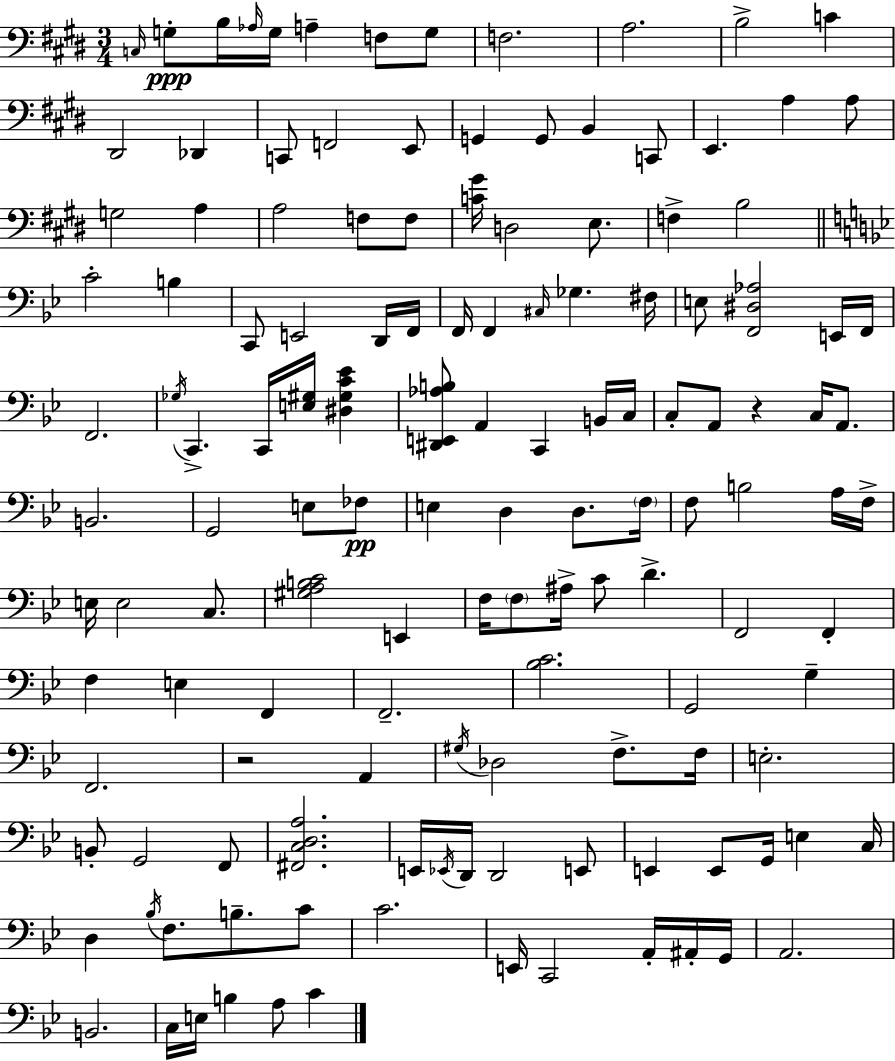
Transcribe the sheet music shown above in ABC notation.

X:1
T:
M:3/4
L:1/8
K:E clef=bass
{=C,/2} !ppp!.=G, B,/2 {_A,/2} =G,/2 !tenuto!=A,2 =F, =G, | =F,6 | A,6 | !accent!B,4 =C2 |
D,,4 _D,,2 | =C,, =F,,4 E,, | =G,,2 =G,, B,,2 =C,, | E,,3 A,2 A, |
=G,4 A,2 | A,4 =F, =F, | [=CG]/2 =D,4 E,3/2 | !accent!=F,2 B,4 ||
K:Bb clef=bass
.C4 =B,2 | C,, =E,,4 D,,/2 F,,/2 | F,,/2 F,,2 {^C,/2} _G,3 ^F,/2 | =E, [F,,^D,_A,]4 =E,,/2 F,,/2 |
F,,6 | {/_G,/2} !accent!C,,3 C,,/2 [=E,^G,]/2 [^D,^G,C_E]2 | [^D,,=E,,_A,=B,] =A,,2 C,,2 =B,,/2 C,/2 | .C, A,, z2 C,/2 A,,3/2 |
=B,,6 | G,,4 =E, !pp!_F, | =E,2 D,2 D,3/2 F,/2 | F, =B,4 A,/2 !accent!F,/2 |
=E,/2 =E,4 C,3/2 | [^G,A,=B,C]4 =E,,2 | F,/2 F, !accent!^A,/2 C !accent!D3 | F,,4 .F,,2 |
F,2 =E,2 F,,2 | !tenuto!F,,6 | [B,C]6 | G,,4 !tenuto!G,2 |
F,,6 | z4 A,,2 | {/^G,/2} _D,4 !accent!F,3/2 F,/2 | .=E,6 |
.=B,, G,,4 F,, | [^F,,C,D,A,]6 | =E,,/2 {/_E,,/2} D,,/2 D,,4 =E,, | =E,,2 =E,, G,,/2 =E,2 C,/2 |
D,2 {/B,/2} F,3/2 !tenuto!=B,3/2 C | C6 | =E,,/2 C,,4 .A,,/2 .^A,,/2 G,,/2 | A,,6 |
=B,,6 | C,/2 =E,/2 =B,2 A, C2 |]